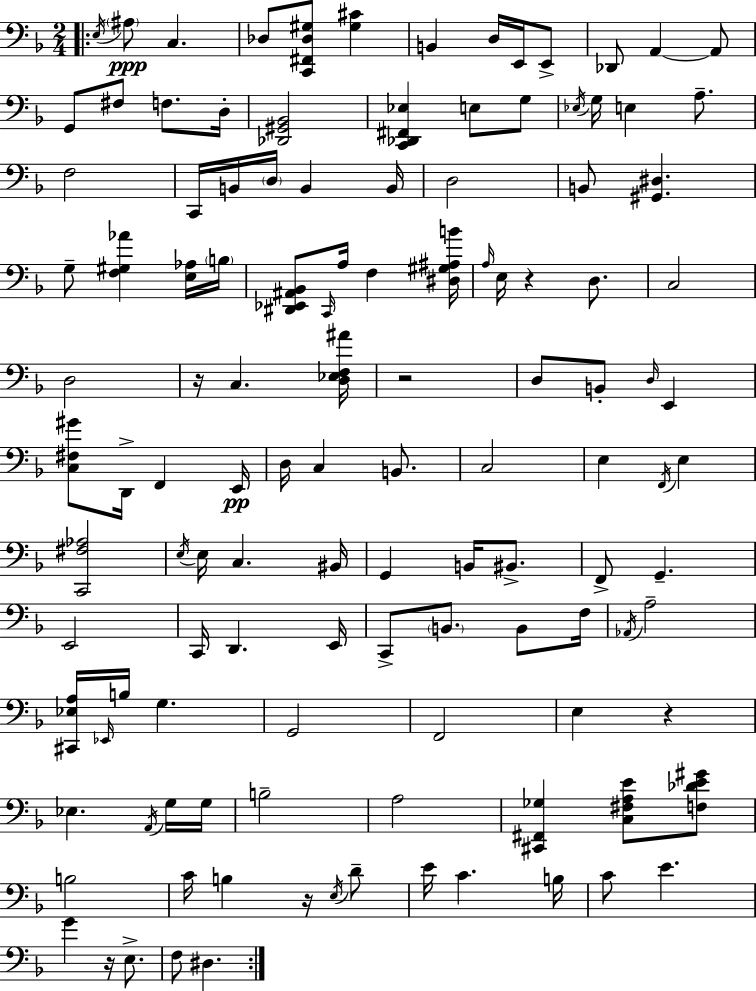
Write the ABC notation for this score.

X:1
T:
M:2/4
L:1/8
K:Dm clef=bass
|: {/E,/2} !ppp!^A, C,3 | _D, [C,,^F,,_D,^G,] [^G,^C]2 | =B,,2 D,/2 E,,/2 !accent!E,, | _D,, A,,2- A,, |
G,, ^F, =F,3/2 .D,/2 | [_D,,^G,,B,,]4 | [C,,_D,,^F,,_E,]2 =E, G, | {/_E,/2} G,/2 =E,2 !tenuto!A,3/2 |
F,4 | C,,/2 =B,,/2 D,/2 =B,,2 =B,,/2 | D,4 | =B,, [^G,,^D,]3 |
!tenuto!G, [F,^G,_A]2 [E,_A,]/2 =B,/2 | [^D,,_E,,^A,,B,,] {C,,/2} =A,/2 F,2 [^D,^G,^A,=B]/2 | {A,/2} E,/2 z2 D,3/2 | C,4 |
D,4 | z/2 C,3 [D,_E,F,^A]/2 | z4 | D, .=B,, {D,/2} E,,2 |
[C,^F,^G] !accent!D,,/2 =F,,2 !pp!E,,/2 | D,/2 C,2 =B,,3/2 | C,4 | E,2 {/F,,/2} E,2 |
[C,,^F,_A,]4 | {/E,/2} E,/2 C,3 ^B,,/2 | G,,2 =B,,/2 !accent!^B,,3/2 | !accent!F,, !tenuto!G,,3 |
E,,4 | C,,/2 D,,3 E,,/2 | !accent!C,, =B,,3/2 =B,, F,/2 | {/_A,,/2} !tenuto!=A,4 |
[^C,,_E,A,]/2 {_E,,/2} =B,/2 G,3 | G,,4 | F,,4 | E,2 z2 |
_E,3 {/A,,/2} G,/2 G,/2 | !tenuto!=B,4 | A,4 | [^C,,^F,,_G,]2 [=C,^F,A,E] [=F,_DE^G] |
=B,4 | C/2 =B,2 z/2 {/E,/2} !tenuto!D | E/2 C3 =B,/2 | C E3 |
G2 z/2 !accent!E,3/2 | F, ^D,3 :|